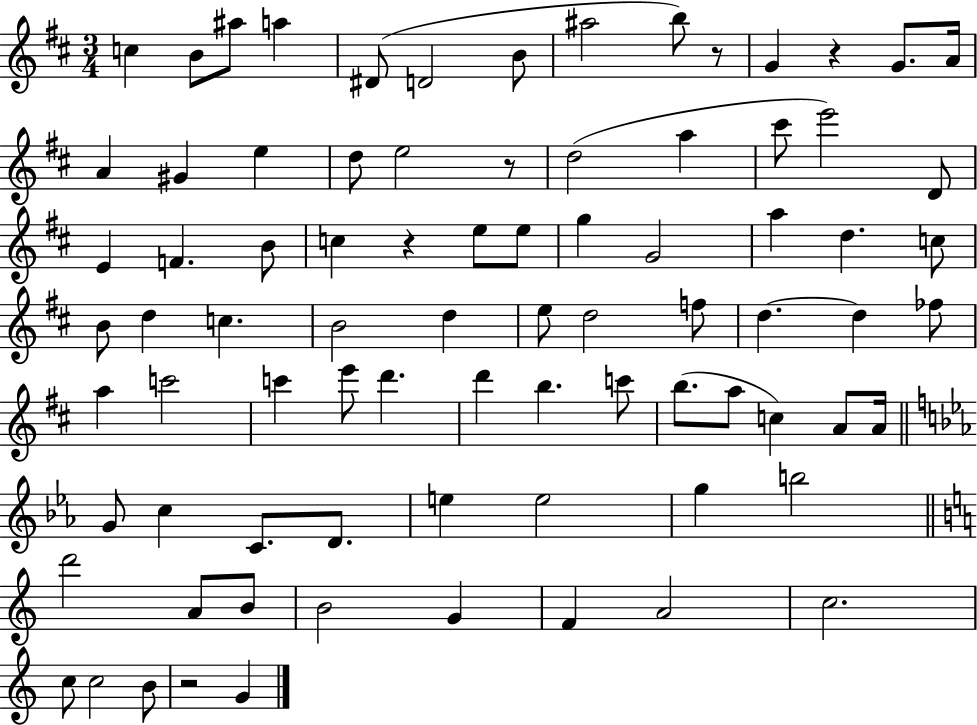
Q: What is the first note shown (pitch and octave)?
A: C5